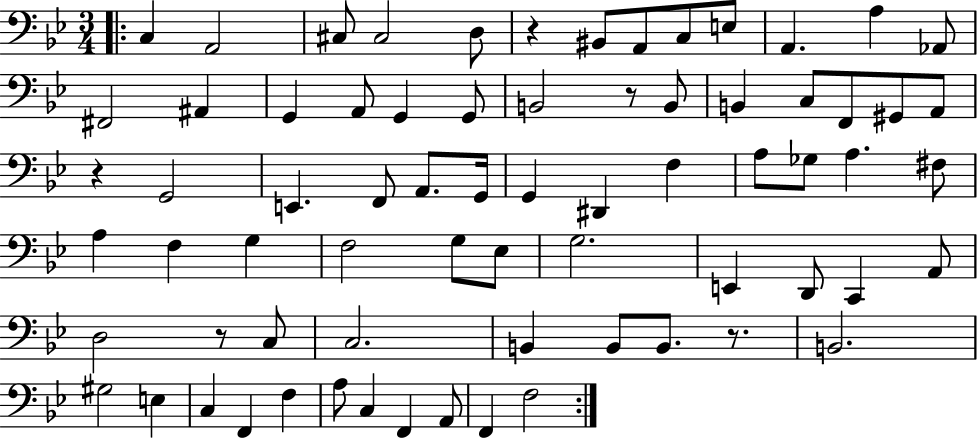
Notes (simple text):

C3/q A2/h C#3/e C#3/h D3/e R/q B#2/e A2/e C3/e E3/e A2/q. A3/q Ab2/e F#2/h A#2/q G2/q A2/e G2/q G2/e B2/h R/e B2/e B2/q C3/e F2/e G#2/e A2/e R/q G2/h E2/q. F2/e A2/e. G2/s G2/q D#2/q F3/q A3/e Gb3/e A3/q. F#3/e A3/q F3/q G3/q F3/h G3/e Eb3/e G3/h. E2/q D2/e C2/q A2/e D3/h R/e C3/e C3/h. B2/q B2/e B2/e. R/e. B2/h. G#3/h E3/q C3/q F2/q F3/q A3/e C3/q F2/q A2/e F2/q F3/h